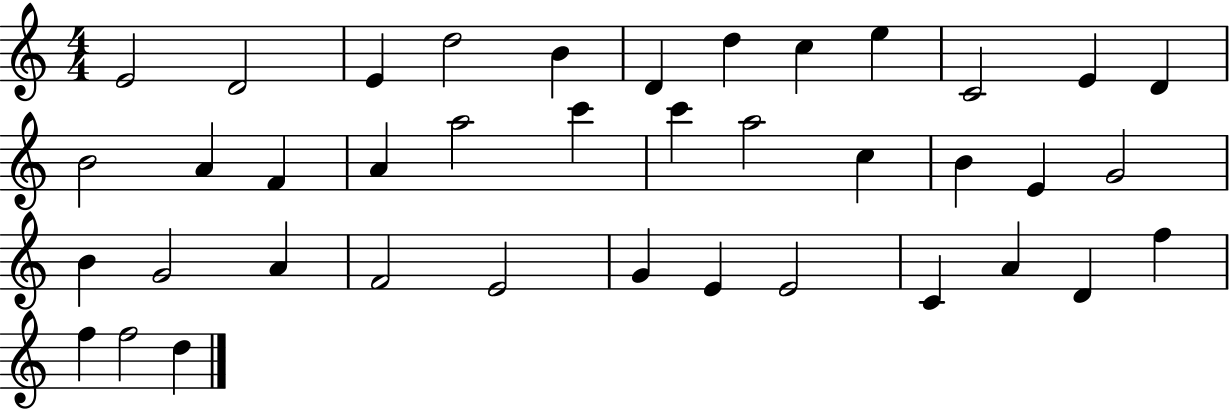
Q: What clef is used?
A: treble